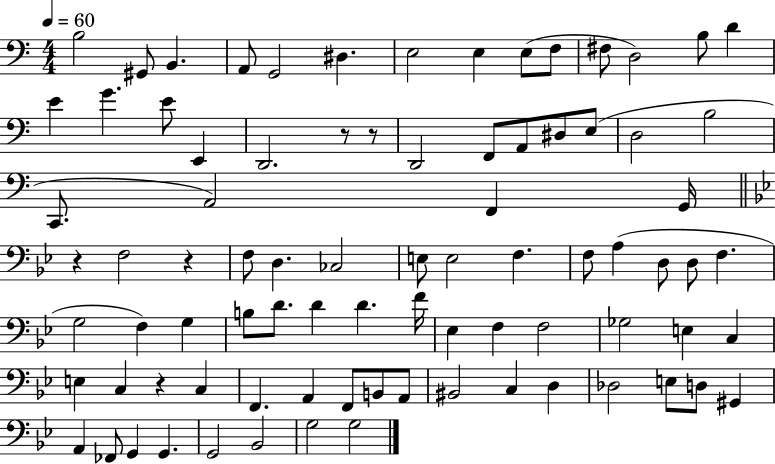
{
  \clef bass
  \numericTimeSignature
  \time 4/4
  \key c \major
  \tempo 4 = 60
  b2 gis,8 b,4. | a,8 g,2 dis4. | e2 e4 e8( f8 | fis8 d2) b8 d'4 | \break e'4 g'4. e'8 e,4 | d,2. r8 r8 | d,2 f,8 a,8 dis8 e8( | d2 b2 | \break c,8. a,2) f,4 g,16 | \bar "||" \break \key bes \major r4 f2 r4 | f8 d4. ces2 | e8 e2 f4. | f8 a4( d8 d8 f4. | \break g2 f4) g4 | b8 d'8. d'4 d'4. f'16 | ees4 f4 f2 | ges2 e4 c4 | \break e4 c4 r4 c4 | f,4. a,4 f,8 b,8 a,8 | bis,2 c4 d4 | des2 e8 d8 gis,4 | \break a,4 fes,8 g,4 g,4. | g,2 bes,2 | g2 g2 | \bar "|."
}